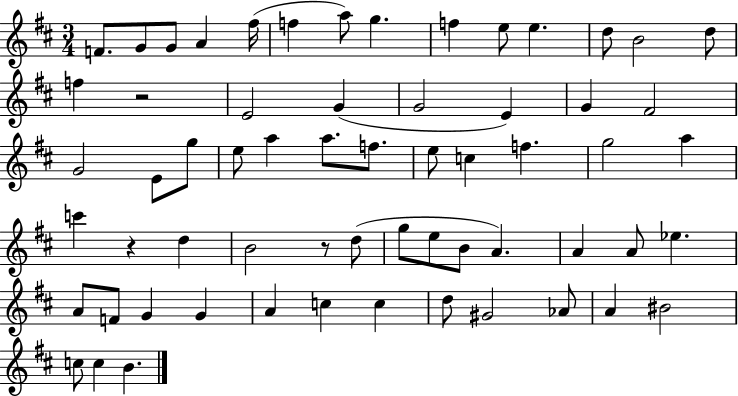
F4/e. G4/e G4/e A4/q F#5/s F5/q A5/e G5/q. F5/q E5/e E5/q. D5/e B4/h D5/e F5/q R/h E4/h G4/q G4/h E4/q G4/q F#4/h G4/h E4/e G5/e E5/e A5/q A5/e. F5/e. E5/e C5/q F5/q. G5/h A5/q C6/q R/q D5/q B4/h R/e D5/e G5/e E5/e B4/e A4/q. A4/q A4/e Eb5/q. A4/e F4/e G4/q G4/q A4/q C5/q C5/q D5/e G#4/h Ab4/e A4/q B#4/h C5/e C5/q B4/q.